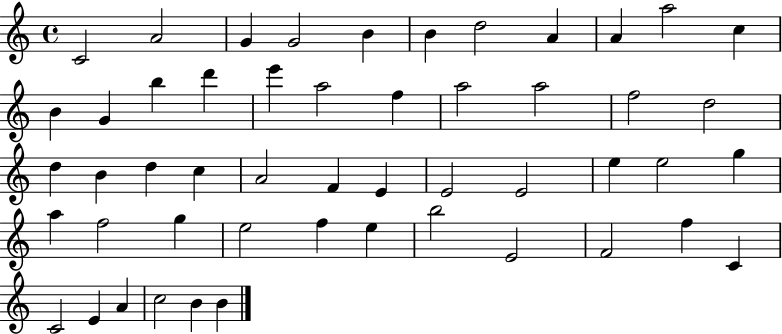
X:1
T:
M:C
L:1/8
K:C
C4 A4 | G2 G4 B2 | B2 d4 A2 | A2 a4 c2 |
B2 G2 b2 d'2 | e'2 a4 f2 | a4 a4 | f4 d4 |
d2 B2 d2 c2 | A4 F2 E2 | E4 E4 | e2 e4 g2 |
a2 f4 g2 | e4 f2 e2 | b4 E4 | F4 f2 C2 |
C4 E2 A2 | c4 B2 B2 |]